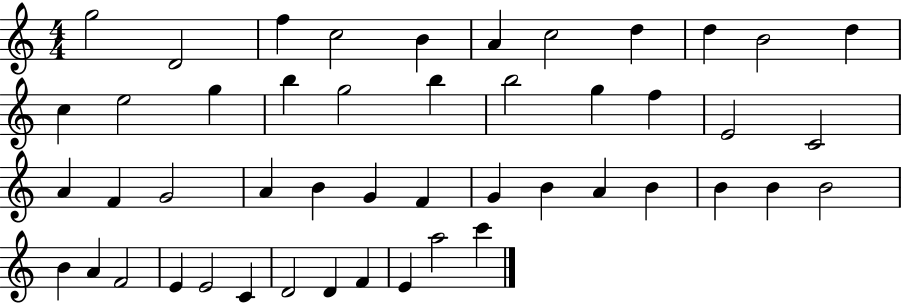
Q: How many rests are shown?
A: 0